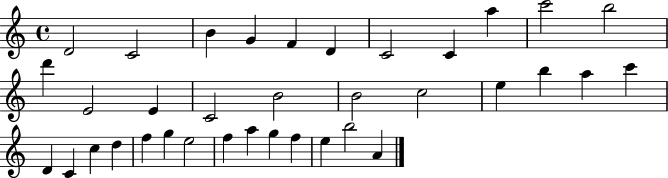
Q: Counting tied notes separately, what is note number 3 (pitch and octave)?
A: B4